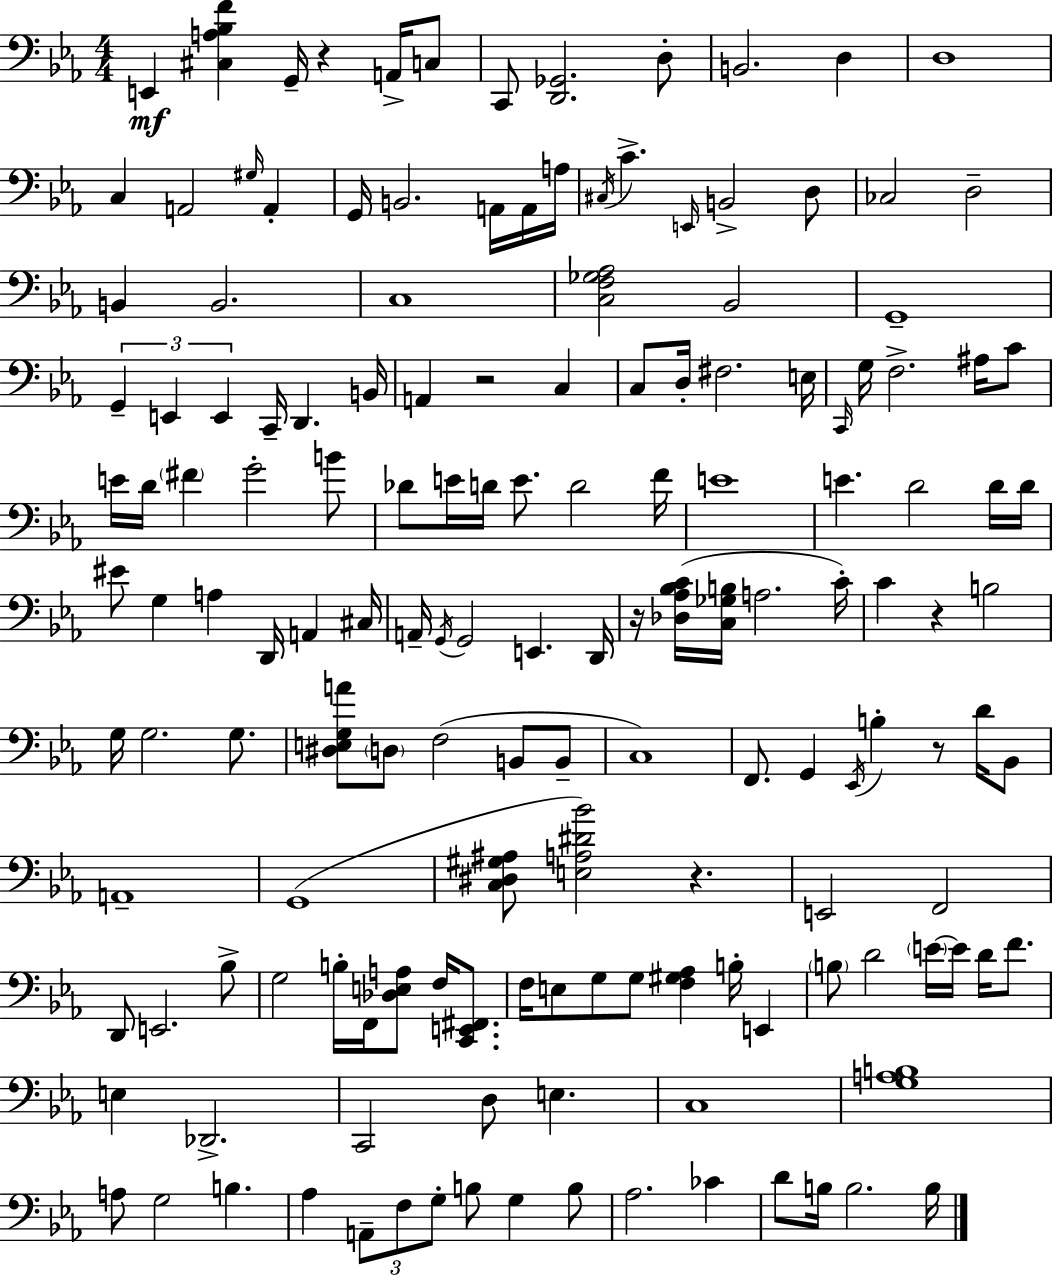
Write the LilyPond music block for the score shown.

{
  \clef bass
  \numericTimeSignature
  \time 4/4
  \key c \minor
  e,4\mf <cis a bes f'>4 g,16-- r4 a,16-> c8 | c,8 <d, ges,>2. d8-. | b,2. d4 | d1 | \break c4 a,2 \grace { gis16 } a,4-. | g,16 b,2. a,16 a,16 a16 | \acciaccatura { cis16 } c'4.-> \grace { e,16 } b,2-> d8 | ces2 d2-- | \break b,4 b,2. | c1 | <c f ges aes>2 bes,2 | g,1-- | \break \tuplet 3/2 { g,4-- e,4 e,4 } c,16-- d,4. b,16 | a,4 r2 c4 | c8 d16-. fis2. e16 | \grace { c,16 } g16 f2.-> ais16 c'8 | \break e'16 d'16 \parenthesize fis'4 g'2-. b'8 | des'8 e'16 d'16 e'8. d'2 f'16 | e'1 | e'4. d'2 d'16 d'16 | \break eis'8 g4 a4 d,16 a,4 cis16 | a,16-- \acciaccatura { g,16 } g,2 e,4. d,16 | r16 <des aes bes c'>16( <c ges b>16 a2. c'16-.) | c'4 r4 b2 | \break g16 g2. g8. | <dis e g a'>8 \parenthesize d8 f2( b,8 b,8-- | c1) | f,8. g,4 \acciaccatura { ees,16 } b4-. r8 d'16 bes,8 | \break a,1-- | g,1( | <c dis gis ais>8 <e a dis' bes'>2) r4. | e,2 f,2 | \break d,8 e,2. bes8-> | g2 b16-. f,16 <des e a>8 f16 <c, e, fis,>8. | f16 e8 g8 g8 <f gis aes>4 b16-. e,4 | \parenthesize b8 d'2 \parenthesize e'16~ e'16 d'16 f'8. | \break e4 des,2.-> | c,2 d8 e4. | c1 | <g a b>1 | \break a8 g2 b4. | aes4 \tuplet 3/2 { a,8-- f8 g8-. } b8 g4 b8 | aes2. ces'4 | d'8 b16 b2. b16 | \break \bar "|."
}